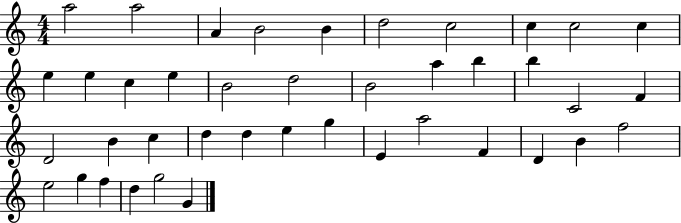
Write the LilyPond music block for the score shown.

{
  \clef treble
  \numericTimeSignature
  \time 4/4
  \key c \major
  a''2 a''2 | a'4 b'2 b'4 | d''2 c''2 | c''4 c''2 c''4 | \break e''4 e''4 c''4 e''4 | b'2 d''2 | b'2 a''4 b''4 | b''4 c'2 f'4 | \break d'2 b'4 c''4 | d''4 d''4 e''4 g''4 | e'4 a''2 f'4 | d'4 b'4 f''2 | \break e''2 g''4 f''4 | d''4 g''2 g'4 | \bar "|."
}